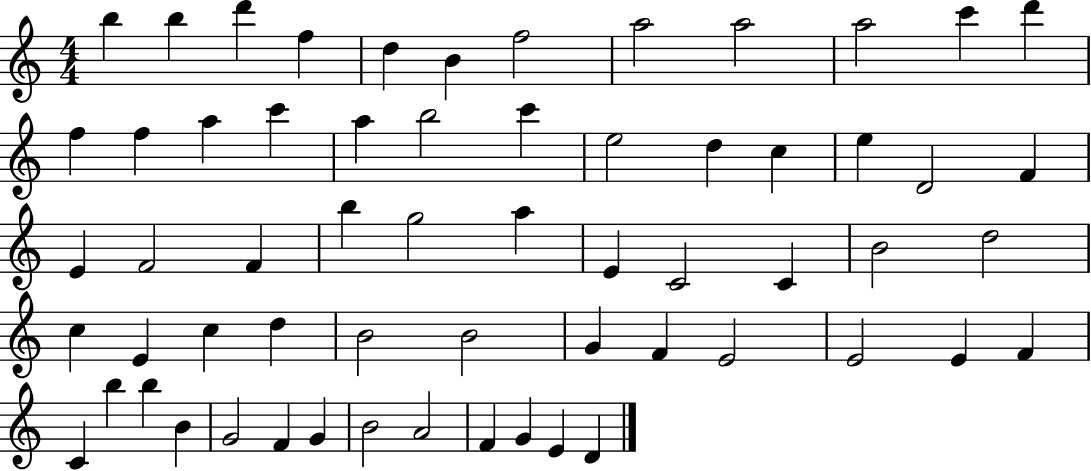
{
  \clef treble
  \numericTimeSignature
  \time 4/4
  \key c \major
  b''4 b''4 d'''4 f''4 | d''4 b'4 f''2 | a''2 a''2 | a''2 c'''4 d'''4 | \break f''4 f''4 a''4 c'''4 | a''4 b''2 c'''4 | e''2 d''4 c''4 | e''4 d'2 f'4 | \break e'4 f'2 f'4 | b''4 g''2 a''4 | e'4 c'2 c'4 | b'2 d''2 | \break c''4 e'4 c''4 d''4 | b'2 b'2 | g'4 f'4 e'2 | e'2 e'4 f'4 | \break c'4 b''4 b''4 b'4 | g'2 f'4 g'4 | b'2 a'2 | f'4 g'4 e'4 d'4 | \break \bar "|."
}